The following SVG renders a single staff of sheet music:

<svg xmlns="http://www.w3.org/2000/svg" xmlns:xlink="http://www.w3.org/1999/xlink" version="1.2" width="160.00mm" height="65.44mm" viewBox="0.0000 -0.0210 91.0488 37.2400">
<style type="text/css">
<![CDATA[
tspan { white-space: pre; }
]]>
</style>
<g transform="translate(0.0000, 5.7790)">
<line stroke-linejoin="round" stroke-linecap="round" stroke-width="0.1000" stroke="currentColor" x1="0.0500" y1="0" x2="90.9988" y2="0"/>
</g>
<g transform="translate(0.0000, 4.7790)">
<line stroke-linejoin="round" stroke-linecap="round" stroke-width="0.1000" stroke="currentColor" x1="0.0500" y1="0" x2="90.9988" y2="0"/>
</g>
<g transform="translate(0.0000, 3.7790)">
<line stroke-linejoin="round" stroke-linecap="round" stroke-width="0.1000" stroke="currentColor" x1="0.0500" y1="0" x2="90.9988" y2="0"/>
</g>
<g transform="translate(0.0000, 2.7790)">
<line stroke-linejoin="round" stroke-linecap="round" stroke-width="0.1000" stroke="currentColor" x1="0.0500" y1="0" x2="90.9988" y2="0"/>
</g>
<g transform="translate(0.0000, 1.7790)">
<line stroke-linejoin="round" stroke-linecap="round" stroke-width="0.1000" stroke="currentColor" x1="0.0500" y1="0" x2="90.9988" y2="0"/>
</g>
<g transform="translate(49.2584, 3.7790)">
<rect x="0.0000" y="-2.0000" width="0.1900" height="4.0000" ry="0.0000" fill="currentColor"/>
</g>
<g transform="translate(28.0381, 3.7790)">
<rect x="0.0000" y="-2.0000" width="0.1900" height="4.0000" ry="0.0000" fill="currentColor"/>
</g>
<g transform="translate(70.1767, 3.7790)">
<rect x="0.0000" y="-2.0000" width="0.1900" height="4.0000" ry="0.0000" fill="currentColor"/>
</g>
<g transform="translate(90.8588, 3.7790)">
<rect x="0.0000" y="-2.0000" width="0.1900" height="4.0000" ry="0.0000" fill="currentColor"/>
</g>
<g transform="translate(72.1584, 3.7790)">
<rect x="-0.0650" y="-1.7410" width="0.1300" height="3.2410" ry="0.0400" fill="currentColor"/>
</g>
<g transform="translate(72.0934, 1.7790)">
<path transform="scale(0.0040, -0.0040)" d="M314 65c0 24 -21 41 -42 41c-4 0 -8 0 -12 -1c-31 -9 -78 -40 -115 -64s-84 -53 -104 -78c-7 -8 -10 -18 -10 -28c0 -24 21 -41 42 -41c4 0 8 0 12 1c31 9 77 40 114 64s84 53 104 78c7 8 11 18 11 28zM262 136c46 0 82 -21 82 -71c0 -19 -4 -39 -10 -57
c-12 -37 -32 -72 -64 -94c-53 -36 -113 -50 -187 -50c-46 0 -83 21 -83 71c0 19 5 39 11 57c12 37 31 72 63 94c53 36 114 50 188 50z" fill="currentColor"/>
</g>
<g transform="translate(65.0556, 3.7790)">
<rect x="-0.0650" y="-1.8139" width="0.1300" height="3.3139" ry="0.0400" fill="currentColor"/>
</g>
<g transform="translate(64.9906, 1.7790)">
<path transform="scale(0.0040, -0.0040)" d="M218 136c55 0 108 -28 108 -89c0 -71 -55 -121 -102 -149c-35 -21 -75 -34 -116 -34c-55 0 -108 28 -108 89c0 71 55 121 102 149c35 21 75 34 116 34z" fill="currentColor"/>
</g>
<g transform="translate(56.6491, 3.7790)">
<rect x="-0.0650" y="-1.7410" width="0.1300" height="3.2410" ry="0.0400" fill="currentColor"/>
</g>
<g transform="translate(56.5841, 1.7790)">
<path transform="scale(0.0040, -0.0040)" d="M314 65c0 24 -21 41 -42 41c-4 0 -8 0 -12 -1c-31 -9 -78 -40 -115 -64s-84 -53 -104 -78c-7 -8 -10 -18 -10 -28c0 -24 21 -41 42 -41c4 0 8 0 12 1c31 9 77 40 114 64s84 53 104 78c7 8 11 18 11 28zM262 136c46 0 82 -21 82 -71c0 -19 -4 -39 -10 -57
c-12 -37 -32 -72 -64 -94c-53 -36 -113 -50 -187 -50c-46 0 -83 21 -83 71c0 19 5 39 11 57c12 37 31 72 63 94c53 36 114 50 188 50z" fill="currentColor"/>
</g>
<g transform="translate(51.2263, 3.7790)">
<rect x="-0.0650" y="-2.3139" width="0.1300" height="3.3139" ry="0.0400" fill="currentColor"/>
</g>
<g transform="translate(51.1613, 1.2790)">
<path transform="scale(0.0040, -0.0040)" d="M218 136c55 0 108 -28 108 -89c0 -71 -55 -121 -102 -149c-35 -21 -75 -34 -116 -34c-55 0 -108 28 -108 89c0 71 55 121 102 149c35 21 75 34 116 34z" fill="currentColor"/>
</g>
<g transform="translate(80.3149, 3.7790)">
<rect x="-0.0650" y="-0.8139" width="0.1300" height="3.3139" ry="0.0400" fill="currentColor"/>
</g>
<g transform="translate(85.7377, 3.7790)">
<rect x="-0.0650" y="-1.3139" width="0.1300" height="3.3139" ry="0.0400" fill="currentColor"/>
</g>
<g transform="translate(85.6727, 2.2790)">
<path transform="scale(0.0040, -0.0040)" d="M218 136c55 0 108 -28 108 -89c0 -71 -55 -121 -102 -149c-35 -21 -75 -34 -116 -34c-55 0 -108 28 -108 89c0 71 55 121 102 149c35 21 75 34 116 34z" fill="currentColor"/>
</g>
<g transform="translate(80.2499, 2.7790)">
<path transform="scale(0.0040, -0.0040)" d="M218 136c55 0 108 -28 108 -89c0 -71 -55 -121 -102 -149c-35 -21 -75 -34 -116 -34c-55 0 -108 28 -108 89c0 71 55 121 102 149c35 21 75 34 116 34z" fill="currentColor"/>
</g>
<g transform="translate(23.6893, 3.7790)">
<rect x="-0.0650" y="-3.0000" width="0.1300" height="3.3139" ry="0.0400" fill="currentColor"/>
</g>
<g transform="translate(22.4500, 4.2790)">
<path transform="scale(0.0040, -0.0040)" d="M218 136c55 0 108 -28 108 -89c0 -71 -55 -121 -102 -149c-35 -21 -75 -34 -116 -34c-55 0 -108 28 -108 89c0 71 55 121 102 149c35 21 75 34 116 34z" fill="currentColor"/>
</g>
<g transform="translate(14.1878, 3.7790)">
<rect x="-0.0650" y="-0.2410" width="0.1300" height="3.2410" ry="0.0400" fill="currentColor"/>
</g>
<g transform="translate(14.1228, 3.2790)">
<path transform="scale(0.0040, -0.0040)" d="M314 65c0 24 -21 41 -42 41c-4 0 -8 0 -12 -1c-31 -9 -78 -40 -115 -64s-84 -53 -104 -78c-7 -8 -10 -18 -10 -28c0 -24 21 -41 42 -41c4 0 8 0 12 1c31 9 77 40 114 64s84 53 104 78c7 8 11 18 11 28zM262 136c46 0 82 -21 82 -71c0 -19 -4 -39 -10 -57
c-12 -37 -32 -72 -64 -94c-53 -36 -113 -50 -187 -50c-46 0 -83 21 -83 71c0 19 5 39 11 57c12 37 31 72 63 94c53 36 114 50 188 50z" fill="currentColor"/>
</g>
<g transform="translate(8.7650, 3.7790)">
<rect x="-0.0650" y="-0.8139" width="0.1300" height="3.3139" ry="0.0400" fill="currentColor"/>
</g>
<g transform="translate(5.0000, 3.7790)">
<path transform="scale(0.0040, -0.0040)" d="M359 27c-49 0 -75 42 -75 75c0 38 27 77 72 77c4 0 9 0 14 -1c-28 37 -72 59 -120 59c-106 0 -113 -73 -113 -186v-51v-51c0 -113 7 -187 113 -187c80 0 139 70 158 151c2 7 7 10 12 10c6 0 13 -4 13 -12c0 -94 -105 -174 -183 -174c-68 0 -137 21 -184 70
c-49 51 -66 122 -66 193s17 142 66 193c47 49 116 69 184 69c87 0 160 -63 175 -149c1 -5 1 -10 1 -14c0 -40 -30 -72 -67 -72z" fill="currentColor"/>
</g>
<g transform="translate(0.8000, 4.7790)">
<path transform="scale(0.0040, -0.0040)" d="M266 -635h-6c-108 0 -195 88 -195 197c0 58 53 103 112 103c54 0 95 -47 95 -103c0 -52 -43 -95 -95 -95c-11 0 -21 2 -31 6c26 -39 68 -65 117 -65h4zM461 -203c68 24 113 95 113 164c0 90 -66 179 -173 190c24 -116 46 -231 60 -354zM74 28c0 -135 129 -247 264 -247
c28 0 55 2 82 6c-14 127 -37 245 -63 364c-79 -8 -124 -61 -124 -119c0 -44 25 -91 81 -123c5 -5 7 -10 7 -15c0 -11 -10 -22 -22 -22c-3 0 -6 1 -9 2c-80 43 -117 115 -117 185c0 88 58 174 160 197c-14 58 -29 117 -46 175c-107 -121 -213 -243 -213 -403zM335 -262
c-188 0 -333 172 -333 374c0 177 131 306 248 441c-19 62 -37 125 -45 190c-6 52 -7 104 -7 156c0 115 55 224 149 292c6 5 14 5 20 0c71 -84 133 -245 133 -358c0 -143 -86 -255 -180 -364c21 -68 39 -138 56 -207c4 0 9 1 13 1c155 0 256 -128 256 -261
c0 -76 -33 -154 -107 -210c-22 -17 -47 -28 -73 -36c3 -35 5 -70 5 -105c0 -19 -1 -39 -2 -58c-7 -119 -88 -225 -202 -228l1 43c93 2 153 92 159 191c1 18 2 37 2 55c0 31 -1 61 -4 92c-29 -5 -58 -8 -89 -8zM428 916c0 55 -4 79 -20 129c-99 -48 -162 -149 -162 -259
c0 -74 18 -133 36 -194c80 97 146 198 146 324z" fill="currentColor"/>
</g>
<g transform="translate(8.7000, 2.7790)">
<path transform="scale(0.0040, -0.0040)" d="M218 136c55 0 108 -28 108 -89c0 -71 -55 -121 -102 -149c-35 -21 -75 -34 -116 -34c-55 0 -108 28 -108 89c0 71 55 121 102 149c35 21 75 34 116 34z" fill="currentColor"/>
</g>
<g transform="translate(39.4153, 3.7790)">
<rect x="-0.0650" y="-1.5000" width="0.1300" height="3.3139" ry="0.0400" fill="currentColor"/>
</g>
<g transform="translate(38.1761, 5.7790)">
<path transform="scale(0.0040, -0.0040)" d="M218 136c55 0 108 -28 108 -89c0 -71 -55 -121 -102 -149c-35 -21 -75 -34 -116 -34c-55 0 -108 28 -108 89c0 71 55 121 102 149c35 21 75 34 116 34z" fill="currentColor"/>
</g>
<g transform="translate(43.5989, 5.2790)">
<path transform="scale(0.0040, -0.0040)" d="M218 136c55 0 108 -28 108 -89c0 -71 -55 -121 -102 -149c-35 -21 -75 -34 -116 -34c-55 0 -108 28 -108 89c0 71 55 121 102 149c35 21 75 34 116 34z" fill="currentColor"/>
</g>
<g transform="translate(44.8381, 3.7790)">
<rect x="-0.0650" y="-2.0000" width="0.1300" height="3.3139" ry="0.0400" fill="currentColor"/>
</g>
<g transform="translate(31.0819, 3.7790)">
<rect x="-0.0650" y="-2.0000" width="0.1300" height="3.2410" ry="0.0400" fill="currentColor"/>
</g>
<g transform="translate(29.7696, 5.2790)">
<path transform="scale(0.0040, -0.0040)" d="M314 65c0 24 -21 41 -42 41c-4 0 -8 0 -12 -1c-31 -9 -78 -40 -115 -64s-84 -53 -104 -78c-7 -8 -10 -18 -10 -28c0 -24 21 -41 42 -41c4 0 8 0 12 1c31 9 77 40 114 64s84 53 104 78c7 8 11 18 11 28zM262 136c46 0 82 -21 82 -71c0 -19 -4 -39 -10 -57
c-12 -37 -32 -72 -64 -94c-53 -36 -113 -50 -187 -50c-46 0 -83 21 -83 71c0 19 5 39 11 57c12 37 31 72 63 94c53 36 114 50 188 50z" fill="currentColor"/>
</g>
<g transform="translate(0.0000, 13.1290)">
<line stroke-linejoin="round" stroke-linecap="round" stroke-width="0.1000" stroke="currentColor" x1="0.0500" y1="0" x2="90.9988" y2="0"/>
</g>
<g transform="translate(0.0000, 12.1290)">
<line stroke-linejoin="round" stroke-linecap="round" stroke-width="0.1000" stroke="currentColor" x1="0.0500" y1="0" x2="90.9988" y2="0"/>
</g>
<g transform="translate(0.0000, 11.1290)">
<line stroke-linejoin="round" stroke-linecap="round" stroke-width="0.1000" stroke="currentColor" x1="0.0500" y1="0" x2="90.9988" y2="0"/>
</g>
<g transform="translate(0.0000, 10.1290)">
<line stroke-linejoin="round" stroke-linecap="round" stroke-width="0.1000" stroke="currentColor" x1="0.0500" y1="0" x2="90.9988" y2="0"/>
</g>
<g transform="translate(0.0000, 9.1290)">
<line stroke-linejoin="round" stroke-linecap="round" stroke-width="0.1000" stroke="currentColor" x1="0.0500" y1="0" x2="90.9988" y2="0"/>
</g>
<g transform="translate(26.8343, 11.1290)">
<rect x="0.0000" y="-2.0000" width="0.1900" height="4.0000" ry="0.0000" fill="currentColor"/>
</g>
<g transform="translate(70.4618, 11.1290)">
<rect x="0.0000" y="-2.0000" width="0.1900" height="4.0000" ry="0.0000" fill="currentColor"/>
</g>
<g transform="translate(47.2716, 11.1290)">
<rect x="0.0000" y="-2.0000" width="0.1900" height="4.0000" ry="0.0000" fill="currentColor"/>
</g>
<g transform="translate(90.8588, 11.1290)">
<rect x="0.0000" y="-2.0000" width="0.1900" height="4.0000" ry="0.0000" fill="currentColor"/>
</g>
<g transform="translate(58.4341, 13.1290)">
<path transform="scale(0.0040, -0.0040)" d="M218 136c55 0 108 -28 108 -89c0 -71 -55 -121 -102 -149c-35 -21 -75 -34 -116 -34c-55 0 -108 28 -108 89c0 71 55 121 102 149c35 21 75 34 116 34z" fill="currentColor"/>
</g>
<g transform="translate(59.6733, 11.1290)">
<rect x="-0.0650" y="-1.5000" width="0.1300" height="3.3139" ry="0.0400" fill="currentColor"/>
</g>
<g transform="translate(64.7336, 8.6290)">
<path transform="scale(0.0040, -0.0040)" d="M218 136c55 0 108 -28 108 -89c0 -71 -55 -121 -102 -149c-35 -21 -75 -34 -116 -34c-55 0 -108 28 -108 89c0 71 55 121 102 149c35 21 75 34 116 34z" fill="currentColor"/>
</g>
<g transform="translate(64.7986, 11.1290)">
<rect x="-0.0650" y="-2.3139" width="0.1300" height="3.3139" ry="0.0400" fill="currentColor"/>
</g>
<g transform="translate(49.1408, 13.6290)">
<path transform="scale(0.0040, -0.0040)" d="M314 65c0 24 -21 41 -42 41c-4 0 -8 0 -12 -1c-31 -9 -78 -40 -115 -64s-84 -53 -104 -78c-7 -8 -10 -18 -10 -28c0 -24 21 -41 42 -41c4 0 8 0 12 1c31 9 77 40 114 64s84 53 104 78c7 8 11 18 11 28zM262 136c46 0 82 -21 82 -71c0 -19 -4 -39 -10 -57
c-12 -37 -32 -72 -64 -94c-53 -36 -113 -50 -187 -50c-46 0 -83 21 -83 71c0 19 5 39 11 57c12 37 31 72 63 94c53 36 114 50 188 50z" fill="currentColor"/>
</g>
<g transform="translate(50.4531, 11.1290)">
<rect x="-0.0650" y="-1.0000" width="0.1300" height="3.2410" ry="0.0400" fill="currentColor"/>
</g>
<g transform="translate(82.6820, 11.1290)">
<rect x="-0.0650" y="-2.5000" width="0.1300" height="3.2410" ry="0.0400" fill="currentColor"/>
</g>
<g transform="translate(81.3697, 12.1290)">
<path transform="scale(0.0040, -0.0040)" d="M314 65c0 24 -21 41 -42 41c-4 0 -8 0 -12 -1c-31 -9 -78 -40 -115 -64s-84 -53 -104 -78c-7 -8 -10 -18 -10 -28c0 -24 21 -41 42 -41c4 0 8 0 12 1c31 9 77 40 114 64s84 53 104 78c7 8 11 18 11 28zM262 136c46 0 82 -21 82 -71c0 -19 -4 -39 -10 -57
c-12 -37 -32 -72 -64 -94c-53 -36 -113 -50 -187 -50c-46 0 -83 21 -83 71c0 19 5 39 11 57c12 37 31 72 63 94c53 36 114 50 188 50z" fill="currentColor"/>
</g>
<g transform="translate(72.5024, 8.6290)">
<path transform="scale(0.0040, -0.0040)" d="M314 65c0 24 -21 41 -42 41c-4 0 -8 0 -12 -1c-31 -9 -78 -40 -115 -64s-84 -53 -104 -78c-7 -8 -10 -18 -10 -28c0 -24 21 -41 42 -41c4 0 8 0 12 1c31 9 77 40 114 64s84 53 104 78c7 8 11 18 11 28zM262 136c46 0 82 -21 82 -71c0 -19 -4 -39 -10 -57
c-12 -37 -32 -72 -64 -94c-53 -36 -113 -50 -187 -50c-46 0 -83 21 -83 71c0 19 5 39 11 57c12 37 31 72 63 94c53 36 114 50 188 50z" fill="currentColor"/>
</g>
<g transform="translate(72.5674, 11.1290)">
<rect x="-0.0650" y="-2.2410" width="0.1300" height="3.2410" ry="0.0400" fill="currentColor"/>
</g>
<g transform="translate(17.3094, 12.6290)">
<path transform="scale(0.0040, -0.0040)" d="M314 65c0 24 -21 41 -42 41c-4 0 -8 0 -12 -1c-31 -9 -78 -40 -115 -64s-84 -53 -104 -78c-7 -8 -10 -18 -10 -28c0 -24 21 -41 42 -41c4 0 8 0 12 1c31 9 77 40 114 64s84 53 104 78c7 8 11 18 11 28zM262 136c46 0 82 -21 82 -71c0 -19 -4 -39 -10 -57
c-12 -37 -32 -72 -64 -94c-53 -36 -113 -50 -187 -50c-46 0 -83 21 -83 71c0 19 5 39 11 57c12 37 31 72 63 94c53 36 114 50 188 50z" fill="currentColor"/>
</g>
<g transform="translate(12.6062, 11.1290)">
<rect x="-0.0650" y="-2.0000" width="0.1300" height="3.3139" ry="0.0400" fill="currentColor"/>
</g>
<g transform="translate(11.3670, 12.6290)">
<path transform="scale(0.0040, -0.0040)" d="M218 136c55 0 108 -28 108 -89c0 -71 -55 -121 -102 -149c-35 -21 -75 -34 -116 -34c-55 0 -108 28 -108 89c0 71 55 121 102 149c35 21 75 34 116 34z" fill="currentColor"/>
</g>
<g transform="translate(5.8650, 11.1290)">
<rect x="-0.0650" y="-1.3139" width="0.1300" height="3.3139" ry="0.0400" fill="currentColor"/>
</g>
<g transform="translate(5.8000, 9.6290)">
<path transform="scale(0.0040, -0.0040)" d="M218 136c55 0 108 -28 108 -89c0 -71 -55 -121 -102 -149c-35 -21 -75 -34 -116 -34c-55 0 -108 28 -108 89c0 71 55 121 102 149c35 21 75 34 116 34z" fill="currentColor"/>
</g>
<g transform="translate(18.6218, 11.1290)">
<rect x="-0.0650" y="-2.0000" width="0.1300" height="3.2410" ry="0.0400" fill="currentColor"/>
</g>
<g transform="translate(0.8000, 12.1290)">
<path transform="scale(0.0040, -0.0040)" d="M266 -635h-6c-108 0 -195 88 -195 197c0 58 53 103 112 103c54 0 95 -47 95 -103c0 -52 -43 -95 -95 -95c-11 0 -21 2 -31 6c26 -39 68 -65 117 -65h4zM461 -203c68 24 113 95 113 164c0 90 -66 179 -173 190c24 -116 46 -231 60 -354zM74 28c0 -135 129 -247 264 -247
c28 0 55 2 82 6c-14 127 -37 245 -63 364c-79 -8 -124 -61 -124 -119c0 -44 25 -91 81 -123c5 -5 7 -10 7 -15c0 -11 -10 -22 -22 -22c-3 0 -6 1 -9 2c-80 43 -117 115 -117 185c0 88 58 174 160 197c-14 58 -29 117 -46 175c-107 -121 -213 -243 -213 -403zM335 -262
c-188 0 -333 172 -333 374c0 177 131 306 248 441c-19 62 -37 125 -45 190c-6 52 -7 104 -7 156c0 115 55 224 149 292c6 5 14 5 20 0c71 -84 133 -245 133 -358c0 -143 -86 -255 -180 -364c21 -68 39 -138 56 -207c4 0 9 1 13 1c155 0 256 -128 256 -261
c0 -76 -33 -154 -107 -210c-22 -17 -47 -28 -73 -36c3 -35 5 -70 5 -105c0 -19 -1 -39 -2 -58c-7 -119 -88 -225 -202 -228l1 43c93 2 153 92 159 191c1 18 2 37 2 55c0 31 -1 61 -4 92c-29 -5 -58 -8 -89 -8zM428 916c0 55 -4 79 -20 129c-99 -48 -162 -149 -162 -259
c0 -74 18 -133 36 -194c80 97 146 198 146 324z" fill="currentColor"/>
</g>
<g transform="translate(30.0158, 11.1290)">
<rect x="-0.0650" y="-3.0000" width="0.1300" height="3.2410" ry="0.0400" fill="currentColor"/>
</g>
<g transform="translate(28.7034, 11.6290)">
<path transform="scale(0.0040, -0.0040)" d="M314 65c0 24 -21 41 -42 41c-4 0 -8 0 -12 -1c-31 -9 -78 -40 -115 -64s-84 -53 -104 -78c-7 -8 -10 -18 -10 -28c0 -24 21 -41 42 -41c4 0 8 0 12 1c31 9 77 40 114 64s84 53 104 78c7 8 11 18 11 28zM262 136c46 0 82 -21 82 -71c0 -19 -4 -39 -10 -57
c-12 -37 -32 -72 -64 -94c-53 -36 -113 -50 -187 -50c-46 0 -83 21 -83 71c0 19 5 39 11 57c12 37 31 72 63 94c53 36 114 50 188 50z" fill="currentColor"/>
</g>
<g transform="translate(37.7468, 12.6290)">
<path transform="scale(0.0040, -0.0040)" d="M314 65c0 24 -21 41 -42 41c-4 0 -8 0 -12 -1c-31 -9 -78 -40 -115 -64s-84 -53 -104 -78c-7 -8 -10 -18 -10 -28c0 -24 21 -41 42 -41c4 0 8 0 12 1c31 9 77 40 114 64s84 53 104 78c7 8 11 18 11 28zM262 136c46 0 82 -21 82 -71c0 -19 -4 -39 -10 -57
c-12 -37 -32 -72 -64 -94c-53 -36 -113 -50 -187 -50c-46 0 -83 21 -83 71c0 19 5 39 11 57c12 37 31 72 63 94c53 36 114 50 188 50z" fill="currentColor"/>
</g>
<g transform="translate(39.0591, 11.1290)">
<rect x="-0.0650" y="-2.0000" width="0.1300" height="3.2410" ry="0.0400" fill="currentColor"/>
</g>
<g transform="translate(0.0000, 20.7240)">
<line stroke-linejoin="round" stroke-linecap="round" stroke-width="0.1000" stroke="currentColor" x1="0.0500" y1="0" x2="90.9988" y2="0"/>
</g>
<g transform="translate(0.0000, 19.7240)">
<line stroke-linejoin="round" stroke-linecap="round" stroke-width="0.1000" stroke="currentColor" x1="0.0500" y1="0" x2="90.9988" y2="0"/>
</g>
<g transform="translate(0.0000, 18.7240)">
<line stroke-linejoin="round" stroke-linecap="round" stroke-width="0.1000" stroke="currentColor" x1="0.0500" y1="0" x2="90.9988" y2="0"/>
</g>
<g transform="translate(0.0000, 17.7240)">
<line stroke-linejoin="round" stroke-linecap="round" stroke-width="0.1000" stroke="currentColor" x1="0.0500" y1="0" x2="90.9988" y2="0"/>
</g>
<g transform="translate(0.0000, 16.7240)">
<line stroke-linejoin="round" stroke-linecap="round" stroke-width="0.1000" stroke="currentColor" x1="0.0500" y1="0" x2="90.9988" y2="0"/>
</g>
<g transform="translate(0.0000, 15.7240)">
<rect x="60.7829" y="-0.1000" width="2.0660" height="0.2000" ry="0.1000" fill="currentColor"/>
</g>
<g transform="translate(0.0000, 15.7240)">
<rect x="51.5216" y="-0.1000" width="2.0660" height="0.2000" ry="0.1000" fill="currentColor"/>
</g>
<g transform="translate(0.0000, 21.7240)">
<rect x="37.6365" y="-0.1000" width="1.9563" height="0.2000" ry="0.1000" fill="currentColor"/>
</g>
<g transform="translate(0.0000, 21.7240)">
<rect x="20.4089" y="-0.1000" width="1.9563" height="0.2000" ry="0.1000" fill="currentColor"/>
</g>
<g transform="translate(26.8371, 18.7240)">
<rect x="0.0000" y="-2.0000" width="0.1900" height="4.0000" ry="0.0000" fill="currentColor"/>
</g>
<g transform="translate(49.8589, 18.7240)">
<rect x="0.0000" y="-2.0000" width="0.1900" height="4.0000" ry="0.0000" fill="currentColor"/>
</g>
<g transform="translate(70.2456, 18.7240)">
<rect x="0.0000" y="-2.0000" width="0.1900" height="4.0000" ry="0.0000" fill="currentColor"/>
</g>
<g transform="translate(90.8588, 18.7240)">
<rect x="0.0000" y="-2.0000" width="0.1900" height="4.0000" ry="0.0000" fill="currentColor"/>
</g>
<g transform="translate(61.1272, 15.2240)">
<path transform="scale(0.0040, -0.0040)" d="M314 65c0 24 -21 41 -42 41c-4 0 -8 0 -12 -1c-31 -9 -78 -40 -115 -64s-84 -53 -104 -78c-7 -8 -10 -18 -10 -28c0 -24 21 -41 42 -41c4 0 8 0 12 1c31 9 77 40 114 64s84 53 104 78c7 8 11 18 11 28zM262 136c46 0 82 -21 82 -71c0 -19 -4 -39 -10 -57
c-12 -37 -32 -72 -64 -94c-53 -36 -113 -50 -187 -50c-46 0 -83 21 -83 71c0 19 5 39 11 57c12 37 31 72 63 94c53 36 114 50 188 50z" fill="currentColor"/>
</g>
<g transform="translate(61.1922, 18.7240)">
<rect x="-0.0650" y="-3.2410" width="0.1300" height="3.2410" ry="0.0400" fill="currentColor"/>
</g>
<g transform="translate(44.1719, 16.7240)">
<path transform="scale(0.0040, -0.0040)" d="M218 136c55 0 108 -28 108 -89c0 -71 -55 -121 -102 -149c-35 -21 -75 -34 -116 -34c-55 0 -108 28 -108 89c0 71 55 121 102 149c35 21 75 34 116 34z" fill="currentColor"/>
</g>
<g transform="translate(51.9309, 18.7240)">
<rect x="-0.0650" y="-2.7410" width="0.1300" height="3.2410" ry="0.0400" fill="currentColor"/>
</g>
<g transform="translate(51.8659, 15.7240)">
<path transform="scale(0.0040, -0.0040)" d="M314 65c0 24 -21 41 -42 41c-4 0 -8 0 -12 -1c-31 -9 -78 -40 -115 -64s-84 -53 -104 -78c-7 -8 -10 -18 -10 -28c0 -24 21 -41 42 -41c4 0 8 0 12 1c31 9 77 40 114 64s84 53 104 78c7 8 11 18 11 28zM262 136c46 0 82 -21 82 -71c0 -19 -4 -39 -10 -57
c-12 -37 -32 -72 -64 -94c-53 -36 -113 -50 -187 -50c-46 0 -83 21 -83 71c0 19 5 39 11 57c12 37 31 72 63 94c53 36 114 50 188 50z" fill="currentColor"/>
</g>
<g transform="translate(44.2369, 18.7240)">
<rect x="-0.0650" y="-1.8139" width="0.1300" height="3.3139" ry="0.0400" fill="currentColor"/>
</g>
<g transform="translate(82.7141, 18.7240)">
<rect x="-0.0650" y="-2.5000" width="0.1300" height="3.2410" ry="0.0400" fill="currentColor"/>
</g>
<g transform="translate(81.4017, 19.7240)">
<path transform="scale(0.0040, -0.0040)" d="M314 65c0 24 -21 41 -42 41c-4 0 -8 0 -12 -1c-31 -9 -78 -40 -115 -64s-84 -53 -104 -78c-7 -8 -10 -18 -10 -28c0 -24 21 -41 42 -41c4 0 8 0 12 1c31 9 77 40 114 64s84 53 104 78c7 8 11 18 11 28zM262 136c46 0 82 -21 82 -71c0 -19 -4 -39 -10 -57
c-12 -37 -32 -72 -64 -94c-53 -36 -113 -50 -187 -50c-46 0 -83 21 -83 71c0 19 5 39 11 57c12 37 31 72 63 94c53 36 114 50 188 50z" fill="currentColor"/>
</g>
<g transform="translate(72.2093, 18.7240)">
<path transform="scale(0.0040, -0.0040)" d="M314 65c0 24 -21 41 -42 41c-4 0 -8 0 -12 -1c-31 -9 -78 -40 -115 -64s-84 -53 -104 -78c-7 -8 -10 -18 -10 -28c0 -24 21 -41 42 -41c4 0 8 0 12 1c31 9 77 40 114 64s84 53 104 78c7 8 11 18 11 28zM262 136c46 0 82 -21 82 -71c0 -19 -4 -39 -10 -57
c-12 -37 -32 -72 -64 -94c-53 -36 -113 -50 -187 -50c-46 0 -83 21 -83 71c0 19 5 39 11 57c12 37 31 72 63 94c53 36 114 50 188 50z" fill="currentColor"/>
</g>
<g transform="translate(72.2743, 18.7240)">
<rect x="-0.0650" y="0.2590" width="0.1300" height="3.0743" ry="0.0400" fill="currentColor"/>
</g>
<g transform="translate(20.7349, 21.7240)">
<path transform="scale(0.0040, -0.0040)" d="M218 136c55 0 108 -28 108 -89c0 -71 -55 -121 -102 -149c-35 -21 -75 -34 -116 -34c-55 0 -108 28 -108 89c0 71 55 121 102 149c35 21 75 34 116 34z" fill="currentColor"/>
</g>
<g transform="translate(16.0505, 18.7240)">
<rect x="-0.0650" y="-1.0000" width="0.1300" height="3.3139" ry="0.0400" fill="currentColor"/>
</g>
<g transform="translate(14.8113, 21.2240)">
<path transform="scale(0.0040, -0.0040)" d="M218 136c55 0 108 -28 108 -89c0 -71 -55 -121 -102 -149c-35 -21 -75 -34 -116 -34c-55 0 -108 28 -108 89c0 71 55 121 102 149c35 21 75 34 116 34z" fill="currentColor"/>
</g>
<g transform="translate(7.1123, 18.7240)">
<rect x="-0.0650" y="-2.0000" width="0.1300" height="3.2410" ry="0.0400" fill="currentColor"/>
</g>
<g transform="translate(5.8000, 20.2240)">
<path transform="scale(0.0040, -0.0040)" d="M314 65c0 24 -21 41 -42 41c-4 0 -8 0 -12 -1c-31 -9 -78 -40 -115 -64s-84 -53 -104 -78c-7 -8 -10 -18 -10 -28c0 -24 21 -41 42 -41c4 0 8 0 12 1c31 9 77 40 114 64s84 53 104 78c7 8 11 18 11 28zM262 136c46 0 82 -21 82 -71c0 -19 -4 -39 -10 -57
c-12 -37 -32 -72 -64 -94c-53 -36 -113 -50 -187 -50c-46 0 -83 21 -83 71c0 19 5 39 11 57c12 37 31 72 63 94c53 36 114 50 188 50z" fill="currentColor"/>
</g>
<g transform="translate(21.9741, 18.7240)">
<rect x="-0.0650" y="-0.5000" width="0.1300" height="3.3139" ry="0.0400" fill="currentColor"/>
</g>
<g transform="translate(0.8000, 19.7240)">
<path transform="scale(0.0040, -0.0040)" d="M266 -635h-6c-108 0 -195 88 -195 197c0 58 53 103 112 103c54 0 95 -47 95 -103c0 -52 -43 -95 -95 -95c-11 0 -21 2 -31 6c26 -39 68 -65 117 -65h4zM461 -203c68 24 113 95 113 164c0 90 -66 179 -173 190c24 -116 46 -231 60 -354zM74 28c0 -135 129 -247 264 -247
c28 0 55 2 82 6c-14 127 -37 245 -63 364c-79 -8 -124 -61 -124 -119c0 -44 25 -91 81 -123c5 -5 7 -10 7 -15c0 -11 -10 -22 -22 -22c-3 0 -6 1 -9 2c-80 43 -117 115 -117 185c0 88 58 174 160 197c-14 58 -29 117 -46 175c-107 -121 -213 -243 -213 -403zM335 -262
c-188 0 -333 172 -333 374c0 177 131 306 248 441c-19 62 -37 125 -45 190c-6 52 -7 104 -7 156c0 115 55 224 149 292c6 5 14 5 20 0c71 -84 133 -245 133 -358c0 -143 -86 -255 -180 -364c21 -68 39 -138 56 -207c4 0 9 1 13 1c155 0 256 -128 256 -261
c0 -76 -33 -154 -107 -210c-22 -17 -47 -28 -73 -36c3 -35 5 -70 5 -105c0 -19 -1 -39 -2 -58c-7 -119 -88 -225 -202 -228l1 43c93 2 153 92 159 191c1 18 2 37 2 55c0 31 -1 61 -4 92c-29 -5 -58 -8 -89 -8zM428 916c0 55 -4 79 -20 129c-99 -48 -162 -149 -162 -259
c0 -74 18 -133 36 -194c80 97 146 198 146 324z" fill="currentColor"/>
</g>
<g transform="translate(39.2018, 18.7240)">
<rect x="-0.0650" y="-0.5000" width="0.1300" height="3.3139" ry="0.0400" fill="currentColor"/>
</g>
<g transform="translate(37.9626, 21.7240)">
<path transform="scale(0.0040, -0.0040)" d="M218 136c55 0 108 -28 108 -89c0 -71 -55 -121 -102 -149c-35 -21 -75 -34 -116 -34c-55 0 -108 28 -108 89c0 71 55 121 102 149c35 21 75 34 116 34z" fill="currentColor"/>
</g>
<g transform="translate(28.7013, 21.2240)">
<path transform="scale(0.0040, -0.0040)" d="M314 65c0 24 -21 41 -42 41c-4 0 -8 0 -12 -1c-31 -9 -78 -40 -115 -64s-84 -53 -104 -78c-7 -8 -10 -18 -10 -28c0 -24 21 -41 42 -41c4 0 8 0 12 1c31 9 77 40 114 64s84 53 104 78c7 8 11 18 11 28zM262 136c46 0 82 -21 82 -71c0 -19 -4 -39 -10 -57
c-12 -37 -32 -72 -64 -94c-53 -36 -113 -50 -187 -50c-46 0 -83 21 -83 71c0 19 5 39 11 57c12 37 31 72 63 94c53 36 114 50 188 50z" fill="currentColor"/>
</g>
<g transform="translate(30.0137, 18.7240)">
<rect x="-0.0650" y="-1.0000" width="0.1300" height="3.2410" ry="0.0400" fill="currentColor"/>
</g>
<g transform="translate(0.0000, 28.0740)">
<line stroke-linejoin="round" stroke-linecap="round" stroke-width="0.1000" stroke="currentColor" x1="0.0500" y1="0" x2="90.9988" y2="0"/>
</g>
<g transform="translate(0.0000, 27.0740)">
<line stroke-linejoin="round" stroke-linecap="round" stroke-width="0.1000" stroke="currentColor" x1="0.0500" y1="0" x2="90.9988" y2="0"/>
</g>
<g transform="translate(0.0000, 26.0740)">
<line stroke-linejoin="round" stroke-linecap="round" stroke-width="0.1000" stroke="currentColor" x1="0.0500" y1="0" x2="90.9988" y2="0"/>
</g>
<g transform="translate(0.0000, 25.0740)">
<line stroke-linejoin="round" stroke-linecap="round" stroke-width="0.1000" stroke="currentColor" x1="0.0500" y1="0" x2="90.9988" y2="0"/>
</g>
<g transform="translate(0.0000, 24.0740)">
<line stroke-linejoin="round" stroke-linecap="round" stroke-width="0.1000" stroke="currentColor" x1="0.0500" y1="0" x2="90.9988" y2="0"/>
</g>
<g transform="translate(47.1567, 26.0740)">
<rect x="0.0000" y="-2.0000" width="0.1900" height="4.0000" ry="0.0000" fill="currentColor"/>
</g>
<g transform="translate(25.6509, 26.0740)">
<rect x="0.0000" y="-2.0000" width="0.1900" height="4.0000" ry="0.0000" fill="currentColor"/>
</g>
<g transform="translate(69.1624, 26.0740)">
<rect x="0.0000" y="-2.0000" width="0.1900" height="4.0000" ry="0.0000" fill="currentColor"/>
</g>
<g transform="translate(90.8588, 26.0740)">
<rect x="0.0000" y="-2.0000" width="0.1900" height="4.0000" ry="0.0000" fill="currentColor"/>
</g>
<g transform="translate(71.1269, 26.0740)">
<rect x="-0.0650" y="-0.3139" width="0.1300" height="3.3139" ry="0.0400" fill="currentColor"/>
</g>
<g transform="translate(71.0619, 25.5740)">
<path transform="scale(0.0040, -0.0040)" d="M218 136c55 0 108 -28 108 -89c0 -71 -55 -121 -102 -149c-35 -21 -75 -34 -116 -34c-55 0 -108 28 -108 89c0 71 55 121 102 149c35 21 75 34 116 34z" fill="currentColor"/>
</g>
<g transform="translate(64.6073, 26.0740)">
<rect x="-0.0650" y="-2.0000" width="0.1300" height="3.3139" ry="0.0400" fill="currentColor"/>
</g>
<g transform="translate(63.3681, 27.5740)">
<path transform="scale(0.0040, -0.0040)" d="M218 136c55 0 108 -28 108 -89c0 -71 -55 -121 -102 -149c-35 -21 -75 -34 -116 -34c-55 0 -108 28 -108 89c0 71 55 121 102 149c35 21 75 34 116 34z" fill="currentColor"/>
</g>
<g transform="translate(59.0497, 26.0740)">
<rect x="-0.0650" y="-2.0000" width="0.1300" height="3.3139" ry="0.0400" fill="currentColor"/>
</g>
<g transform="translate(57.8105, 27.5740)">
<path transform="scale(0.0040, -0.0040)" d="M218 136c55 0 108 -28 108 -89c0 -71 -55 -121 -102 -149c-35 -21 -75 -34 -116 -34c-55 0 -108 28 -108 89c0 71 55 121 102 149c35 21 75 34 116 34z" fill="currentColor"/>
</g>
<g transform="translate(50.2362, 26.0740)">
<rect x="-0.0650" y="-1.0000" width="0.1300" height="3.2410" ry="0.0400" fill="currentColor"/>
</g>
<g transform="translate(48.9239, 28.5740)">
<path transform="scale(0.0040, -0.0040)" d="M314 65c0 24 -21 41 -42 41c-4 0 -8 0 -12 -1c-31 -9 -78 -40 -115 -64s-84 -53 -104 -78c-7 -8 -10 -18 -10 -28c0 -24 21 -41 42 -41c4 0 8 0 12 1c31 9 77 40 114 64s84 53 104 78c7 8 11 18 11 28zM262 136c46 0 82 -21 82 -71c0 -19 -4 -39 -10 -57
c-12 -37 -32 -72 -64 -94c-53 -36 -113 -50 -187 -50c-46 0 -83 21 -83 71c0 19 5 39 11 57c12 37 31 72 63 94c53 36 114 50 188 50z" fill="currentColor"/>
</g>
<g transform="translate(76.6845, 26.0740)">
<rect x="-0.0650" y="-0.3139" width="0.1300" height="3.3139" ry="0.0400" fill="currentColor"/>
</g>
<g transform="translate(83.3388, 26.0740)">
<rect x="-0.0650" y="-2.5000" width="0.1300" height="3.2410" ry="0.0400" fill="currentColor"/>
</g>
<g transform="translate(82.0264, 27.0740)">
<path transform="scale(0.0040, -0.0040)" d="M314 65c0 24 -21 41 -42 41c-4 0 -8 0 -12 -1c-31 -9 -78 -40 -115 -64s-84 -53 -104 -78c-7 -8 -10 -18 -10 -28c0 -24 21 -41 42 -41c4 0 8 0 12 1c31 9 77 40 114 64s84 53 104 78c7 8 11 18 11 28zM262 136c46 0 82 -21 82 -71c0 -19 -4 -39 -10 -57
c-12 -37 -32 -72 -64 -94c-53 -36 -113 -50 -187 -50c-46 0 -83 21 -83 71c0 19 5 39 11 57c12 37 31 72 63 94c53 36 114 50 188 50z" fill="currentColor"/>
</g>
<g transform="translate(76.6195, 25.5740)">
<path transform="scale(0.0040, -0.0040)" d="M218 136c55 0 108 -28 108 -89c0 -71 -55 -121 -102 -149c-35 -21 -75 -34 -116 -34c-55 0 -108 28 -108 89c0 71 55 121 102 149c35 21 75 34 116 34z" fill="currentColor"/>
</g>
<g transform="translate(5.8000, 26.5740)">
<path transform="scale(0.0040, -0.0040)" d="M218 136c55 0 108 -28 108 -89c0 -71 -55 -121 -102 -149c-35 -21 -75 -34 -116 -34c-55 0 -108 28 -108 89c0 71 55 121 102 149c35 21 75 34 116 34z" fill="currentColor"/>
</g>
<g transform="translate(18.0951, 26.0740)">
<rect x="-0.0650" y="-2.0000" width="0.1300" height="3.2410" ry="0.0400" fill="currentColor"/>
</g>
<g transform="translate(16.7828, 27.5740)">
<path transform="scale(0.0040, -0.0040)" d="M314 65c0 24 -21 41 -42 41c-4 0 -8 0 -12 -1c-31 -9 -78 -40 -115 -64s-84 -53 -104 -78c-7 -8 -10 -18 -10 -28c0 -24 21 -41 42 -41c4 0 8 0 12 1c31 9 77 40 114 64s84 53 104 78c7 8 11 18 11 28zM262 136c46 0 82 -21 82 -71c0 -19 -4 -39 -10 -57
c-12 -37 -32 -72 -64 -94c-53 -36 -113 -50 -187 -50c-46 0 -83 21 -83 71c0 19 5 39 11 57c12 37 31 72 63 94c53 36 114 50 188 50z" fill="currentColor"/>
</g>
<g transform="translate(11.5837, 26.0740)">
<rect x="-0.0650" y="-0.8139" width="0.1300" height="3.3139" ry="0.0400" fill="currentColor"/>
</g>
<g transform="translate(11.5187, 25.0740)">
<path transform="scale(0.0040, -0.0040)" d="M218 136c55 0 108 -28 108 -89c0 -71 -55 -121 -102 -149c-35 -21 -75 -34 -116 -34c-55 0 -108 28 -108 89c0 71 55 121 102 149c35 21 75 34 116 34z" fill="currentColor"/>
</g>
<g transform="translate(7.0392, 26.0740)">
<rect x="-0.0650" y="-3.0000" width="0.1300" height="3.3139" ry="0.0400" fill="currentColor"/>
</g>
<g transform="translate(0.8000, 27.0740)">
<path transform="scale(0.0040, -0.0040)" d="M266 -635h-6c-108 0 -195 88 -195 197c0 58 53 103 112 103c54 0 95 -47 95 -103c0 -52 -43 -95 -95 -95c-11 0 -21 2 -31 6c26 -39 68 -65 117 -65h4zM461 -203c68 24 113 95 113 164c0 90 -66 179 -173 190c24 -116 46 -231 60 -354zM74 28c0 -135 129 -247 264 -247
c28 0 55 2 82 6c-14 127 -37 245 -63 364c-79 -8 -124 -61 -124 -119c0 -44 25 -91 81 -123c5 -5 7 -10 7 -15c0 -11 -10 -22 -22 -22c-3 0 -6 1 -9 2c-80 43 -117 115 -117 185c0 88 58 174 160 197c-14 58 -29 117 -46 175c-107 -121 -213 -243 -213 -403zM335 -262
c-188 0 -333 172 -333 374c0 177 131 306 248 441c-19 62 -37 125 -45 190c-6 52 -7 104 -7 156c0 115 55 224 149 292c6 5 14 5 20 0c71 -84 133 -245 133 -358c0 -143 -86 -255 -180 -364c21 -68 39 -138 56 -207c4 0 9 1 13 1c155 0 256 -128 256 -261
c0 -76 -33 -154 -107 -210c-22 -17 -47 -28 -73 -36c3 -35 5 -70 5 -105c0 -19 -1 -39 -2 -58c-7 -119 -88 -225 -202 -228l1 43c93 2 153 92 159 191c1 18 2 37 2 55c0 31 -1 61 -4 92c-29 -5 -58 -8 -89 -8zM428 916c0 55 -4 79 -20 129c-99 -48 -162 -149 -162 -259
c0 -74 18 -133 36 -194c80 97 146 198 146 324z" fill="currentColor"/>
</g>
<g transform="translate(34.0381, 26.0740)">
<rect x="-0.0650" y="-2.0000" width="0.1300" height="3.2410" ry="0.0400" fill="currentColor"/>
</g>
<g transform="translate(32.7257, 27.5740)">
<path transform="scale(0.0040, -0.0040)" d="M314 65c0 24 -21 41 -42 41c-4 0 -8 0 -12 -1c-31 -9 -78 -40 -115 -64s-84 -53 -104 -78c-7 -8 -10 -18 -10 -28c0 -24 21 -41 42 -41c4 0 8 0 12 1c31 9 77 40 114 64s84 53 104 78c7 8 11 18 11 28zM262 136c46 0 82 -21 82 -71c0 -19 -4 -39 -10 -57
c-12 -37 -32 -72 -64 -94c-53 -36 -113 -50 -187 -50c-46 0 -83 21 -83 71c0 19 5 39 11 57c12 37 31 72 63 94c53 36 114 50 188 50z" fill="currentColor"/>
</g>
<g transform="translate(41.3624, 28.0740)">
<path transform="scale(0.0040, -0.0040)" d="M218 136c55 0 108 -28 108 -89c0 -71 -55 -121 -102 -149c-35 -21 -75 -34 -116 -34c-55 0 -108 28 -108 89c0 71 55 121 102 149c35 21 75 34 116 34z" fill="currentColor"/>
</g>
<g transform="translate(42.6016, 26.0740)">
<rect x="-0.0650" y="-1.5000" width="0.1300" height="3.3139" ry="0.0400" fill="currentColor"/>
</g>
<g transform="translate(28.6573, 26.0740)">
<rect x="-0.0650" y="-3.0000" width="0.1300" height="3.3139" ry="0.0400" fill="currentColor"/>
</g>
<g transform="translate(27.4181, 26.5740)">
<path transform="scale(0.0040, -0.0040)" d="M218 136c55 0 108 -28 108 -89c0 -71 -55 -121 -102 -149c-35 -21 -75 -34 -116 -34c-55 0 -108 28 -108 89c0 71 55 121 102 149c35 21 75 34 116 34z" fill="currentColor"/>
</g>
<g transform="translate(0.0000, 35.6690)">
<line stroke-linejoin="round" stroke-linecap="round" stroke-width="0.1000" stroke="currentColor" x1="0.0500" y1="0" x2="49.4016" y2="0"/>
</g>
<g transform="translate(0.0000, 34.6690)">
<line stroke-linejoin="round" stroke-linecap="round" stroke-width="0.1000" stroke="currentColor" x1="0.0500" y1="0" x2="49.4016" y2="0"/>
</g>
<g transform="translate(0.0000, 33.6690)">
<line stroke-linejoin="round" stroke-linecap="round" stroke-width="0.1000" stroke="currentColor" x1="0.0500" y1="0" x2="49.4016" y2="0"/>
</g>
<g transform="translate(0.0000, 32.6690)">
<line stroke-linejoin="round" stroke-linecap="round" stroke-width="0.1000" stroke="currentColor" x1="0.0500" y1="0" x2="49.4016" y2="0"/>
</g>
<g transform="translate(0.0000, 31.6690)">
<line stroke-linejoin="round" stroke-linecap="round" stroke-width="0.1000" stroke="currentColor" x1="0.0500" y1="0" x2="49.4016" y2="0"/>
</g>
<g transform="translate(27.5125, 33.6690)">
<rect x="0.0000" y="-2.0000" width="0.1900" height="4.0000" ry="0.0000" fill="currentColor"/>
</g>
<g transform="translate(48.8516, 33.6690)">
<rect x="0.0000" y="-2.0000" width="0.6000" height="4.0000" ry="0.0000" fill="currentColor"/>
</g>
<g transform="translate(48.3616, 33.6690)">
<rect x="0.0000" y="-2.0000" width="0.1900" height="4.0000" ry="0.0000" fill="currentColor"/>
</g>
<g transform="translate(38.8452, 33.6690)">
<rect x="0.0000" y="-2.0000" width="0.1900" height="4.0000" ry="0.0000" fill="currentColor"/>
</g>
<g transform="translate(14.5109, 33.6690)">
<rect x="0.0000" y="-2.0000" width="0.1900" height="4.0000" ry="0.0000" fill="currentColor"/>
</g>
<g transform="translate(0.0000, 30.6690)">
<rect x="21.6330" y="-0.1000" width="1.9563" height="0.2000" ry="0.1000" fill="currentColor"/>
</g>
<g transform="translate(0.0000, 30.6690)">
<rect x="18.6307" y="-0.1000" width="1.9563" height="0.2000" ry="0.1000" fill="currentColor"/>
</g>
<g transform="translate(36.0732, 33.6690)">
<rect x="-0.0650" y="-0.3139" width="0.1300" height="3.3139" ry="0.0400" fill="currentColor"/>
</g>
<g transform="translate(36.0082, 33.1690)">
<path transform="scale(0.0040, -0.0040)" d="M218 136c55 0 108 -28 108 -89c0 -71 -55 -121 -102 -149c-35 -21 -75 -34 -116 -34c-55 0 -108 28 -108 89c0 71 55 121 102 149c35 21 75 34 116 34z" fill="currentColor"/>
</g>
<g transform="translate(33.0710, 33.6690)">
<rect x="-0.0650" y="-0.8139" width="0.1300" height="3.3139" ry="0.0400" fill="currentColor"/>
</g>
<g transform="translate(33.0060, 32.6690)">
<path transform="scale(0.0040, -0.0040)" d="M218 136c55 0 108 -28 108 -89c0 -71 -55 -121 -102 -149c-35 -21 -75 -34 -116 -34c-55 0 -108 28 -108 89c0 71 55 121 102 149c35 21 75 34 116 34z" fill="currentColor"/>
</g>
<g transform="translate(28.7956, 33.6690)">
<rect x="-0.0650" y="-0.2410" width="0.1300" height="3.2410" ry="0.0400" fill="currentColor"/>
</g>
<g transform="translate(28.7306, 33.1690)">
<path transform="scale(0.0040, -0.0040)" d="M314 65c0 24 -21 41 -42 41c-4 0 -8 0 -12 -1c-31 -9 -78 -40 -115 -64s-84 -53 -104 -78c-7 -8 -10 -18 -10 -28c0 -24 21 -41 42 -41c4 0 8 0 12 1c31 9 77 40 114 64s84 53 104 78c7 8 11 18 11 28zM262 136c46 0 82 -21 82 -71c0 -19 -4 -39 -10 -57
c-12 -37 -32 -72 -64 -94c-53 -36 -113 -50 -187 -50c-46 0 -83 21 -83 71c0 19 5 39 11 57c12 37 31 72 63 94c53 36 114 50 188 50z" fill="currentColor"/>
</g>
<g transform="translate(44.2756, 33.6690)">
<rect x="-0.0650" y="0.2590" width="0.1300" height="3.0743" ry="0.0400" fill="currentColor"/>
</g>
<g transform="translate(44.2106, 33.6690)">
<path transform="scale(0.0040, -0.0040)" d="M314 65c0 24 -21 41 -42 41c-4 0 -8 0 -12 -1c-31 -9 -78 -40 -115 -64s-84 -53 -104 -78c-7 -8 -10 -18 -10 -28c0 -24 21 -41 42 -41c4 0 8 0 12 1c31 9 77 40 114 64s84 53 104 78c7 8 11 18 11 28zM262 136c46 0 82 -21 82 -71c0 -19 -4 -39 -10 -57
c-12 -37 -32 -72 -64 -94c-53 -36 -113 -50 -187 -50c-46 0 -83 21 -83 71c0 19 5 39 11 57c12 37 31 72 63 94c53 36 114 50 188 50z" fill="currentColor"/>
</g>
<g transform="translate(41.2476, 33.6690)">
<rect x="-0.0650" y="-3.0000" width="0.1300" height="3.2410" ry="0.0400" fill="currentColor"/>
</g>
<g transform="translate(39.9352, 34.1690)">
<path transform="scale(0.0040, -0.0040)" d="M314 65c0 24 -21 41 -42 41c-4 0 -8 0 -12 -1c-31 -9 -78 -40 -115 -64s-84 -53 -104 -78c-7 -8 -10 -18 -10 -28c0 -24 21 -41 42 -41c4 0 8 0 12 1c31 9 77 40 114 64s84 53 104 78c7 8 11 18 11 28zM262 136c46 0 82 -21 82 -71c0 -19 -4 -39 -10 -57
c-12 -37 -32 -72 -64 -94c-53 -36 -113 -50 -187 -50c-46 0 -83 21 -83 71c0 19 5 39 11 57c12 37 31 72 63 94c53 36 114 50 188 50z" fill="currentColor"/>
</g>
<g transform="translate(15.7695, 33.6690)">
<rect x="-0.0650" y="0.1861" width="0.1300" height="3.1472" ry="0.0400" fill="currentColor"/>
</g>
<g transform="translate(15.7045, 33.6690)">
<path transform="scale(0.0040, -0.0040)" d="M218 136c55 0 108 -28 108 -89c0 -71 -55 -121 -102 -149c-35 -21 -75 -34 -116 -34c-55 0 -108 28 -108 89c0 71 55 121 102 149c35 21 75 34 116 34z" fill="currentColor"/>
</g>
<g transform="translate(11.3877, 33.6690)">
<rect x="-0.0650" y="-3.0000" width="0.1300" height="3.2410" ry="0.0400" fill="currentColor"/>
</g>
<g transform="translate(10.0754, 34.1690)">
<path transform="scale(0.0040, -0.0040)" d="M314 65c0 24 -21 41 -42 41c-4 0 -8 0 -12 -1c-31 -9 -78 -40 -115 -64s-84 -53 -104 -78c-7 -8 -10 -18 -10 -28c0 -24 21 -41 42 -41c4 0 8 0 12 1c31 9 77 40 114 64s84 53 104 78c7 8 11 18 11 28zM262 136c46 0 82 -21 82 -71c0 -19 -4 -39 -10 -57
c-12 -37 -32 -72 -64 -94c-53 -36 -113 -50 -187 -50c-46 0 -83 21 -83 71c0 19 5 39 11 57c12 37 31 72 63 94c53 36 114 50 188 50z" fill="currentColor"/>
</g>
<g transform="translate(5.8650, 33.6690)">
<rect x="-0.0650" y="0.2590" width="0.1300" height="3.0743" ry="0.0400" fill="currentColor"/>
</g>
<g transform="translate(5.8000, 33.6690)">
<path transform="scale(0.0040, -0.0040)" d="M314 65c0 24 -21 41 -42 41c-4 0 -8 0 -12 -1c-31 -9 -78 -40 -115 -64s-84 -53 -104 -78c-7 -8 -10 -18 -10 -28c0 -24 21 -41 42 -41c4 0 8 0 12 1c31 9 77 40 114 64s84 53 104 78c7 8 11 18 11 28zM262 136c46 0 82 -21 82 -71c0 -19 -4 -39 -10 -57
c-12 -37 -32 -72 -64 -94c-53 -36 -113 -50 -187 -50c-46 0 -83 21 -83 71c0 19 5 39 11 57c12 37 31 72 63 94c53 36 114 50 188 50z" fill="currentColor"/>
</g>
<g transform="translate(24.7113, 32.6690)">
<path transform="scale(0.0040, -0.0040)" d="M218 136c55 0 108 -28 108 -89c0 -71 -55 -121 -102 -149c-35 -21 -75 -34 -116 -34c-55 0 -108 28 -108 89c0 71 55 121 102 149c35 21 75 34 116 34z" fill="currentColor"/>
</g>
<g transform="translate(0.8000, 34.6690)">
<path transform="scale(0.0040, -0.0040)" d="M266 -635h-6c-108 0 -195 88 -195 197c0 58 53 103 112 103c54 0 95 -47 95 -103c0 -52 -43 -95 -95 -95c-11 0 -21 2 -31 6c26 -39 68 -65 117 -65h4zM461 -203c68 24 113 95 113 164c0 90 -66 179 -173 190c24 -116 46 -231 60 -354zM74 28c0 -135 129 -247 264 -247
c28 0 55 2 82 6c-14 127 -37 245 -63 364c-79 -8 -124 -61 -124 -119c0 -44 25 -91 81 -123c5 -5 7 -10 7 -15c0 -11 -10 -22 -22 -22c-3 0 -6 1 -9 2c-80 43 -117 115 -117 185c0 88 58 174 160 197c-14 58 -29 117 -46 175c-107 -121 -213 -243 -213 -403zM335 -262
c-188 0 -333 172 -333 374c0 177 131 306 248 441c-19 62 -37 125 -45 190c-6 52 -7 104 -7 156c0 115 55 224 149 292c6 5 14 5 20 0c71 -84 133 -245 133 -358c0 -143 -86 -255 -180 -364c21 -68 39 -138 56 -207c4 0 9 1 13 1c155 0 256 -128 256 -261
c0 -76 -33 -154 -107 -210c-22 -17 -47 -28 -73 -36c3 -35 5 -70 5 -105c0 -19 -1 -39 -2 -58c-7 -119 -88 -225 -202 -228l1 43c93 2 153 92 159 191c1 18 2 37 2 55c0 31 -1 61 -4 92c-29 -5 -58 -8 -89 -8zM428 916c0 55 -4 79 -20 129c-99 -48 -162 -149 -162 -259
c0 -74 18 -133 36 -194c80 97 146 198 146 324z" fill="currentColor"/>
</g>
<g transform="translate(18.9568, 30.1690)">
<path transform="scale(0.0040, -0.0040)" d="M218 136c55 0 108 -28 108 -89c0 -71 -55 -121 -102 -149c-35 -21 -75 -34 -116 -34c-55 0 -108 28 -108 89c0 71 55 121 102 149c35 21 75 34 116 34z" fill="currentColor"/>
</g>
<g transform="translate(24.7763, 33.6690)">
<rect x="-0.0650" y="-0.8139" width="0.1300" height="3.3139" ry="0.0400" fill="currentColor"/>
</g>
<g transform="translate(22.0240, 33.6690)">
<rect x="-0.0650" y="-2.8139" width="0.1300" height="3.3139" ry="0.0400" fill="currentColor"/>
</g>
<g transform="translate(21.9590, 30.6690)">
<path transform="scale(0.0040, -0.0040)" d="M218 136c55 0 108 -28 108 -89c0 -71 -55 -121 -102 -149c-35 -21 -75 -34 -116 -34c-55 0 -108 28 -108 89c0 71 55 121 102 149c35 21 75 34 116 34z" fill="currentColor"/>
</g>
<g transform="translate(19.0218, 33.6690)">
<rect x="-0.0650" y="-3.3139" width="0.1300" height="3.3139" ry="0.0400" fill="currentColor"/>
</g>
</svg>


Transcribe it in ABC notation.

X:1
T:
M:C
L:1/8
K:C
d2 c4 A2 | F4 E2 F2 | g2 f4 f2 | f4 d2 e2 |
e2 F2 F4 | A4 F4 | D4 E2 g2 | g4 G4 |
F4 D2 C2 | D4 C2 f2 | a4 b4 | B4 G4 |
A2 d2 F4 | A2 F4 E2 | D4 F2 F2 | c2 c2 G4 |
B4 A4 | B2 b2 a2 d2 | c4 d2 c2 | A4 B4 |]